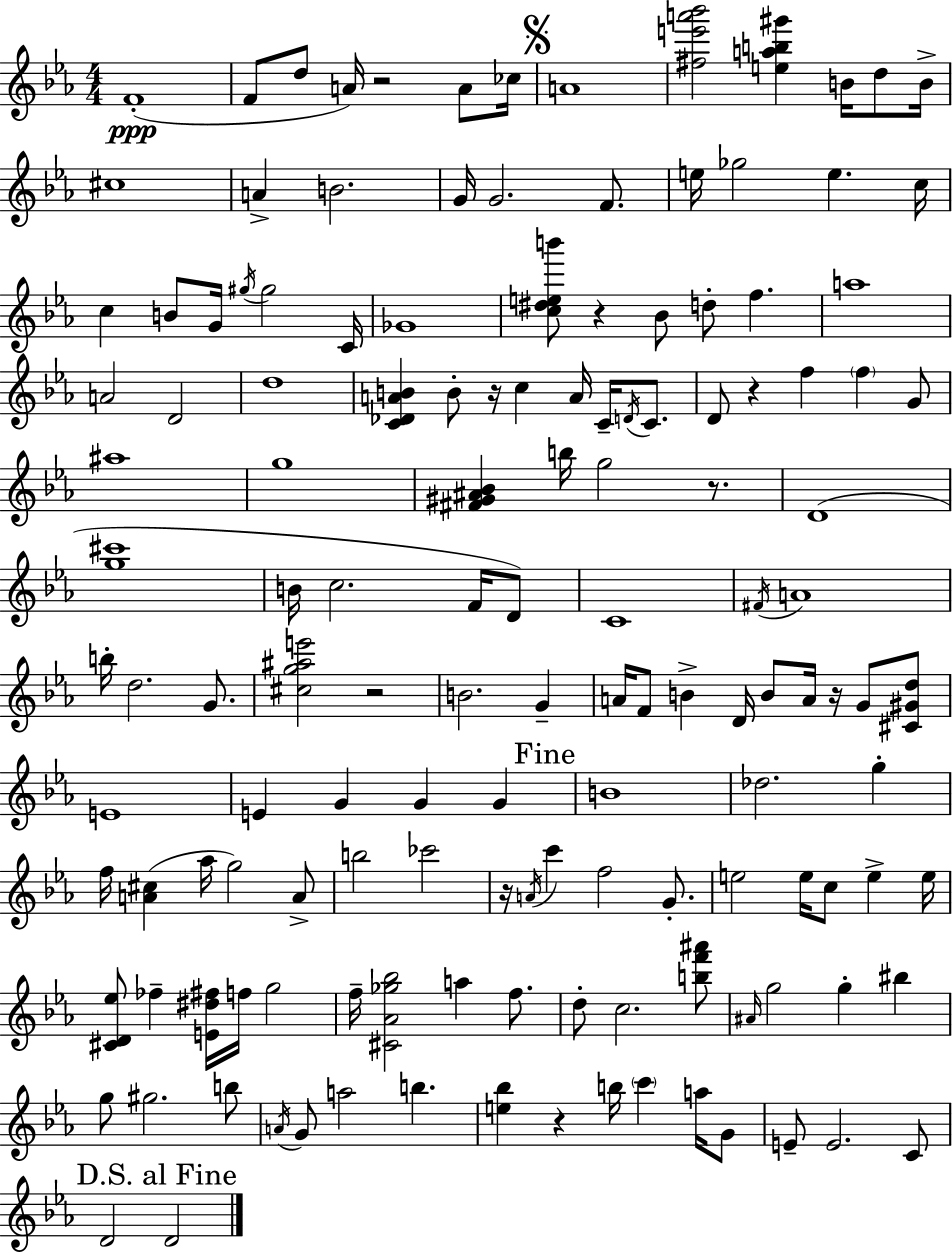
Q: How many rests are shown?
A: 9